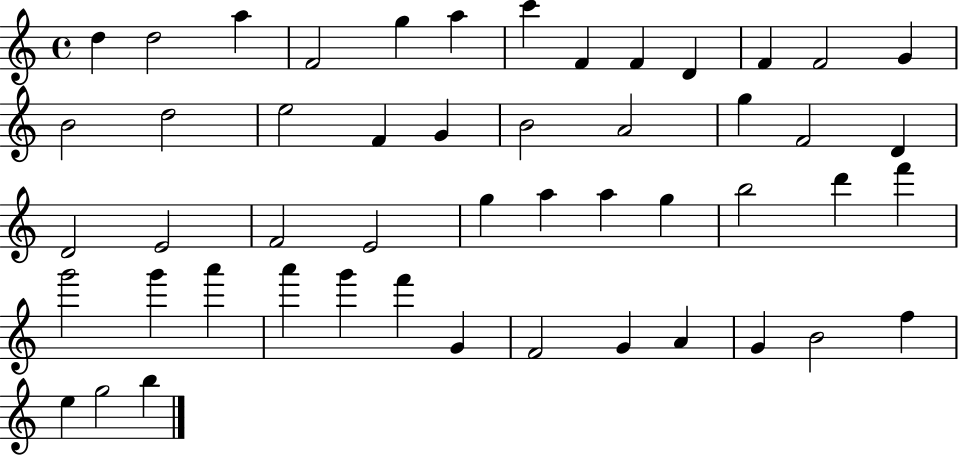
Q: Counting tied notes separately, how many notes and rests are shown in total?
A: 50